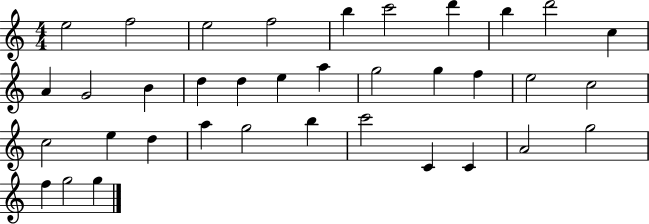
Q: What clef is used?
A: treble